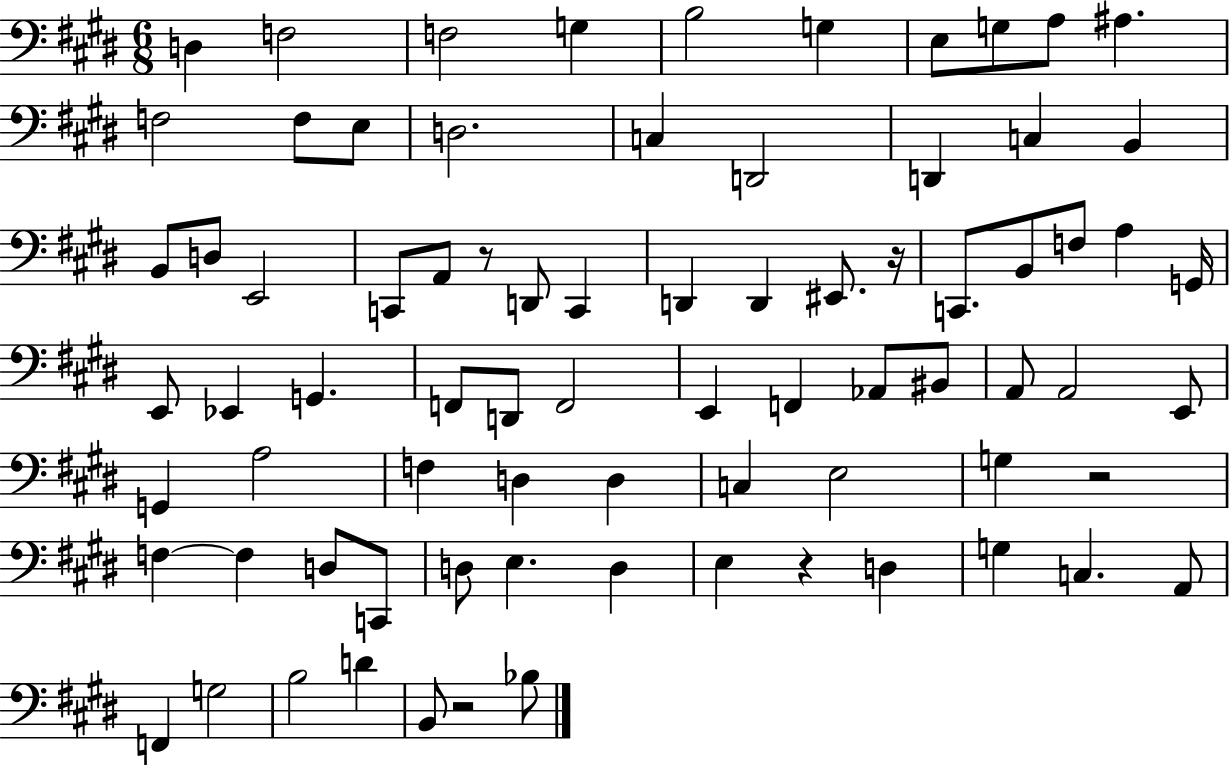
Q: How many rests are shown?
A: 5